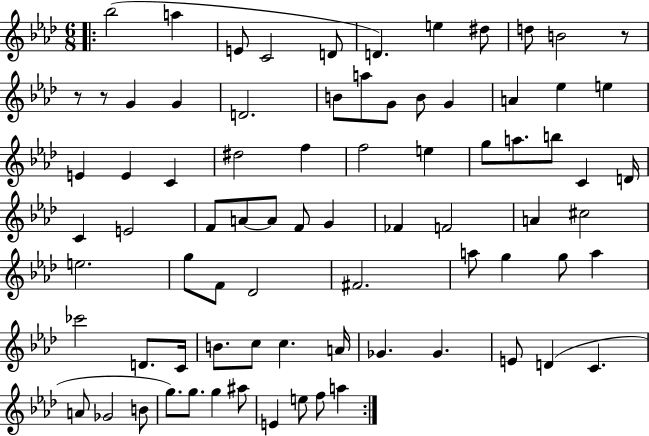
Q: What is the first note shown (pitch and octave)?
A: Bb5